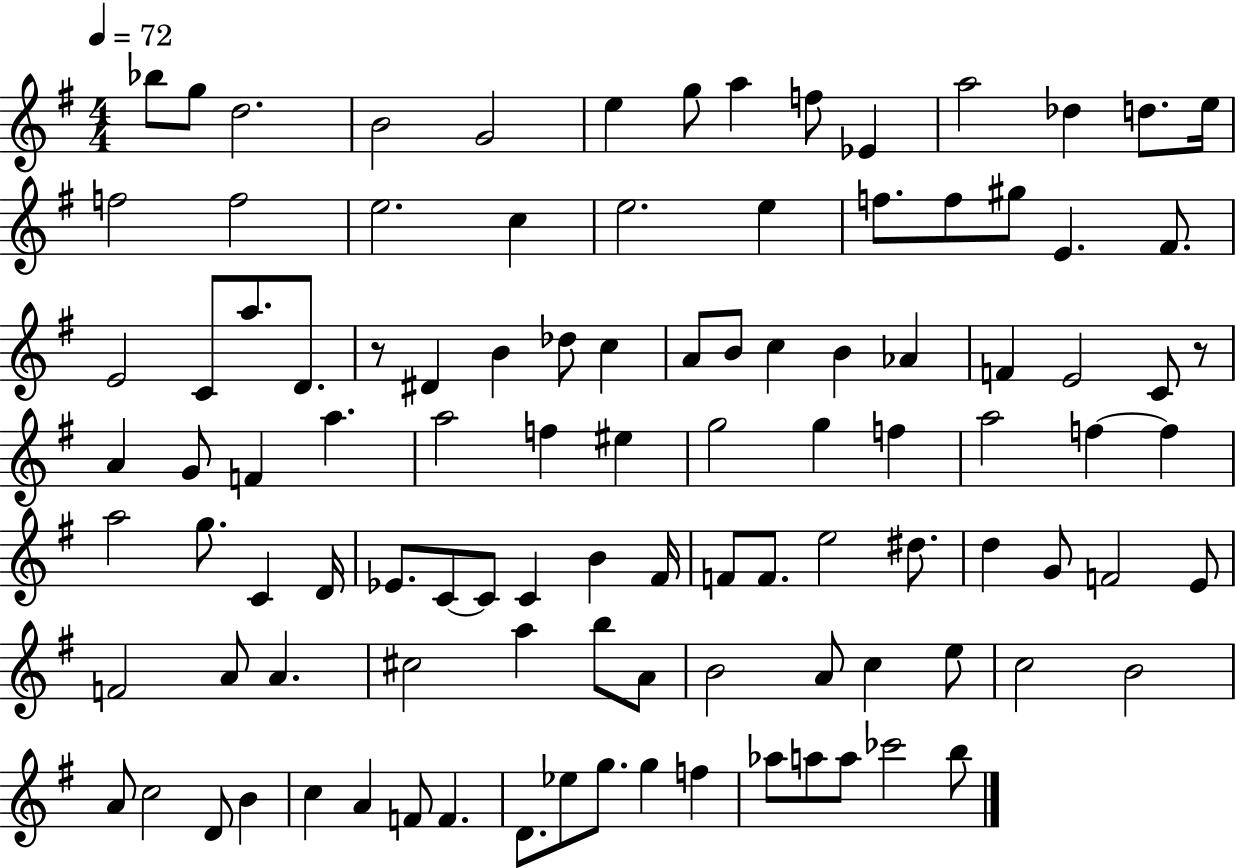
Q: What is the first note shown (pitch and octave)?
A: Bb5